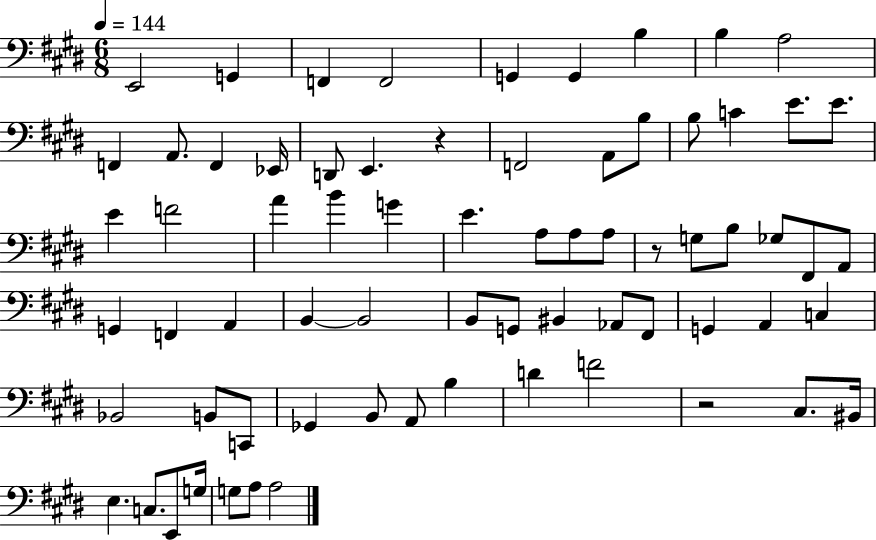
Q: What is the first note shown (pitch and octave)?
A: E2